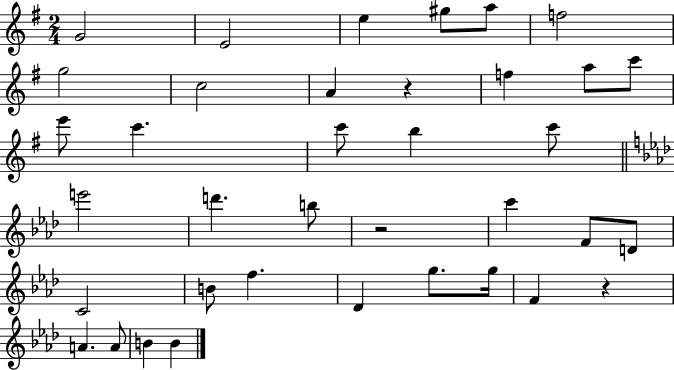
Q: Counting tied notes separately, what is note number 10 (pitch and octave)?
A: F5